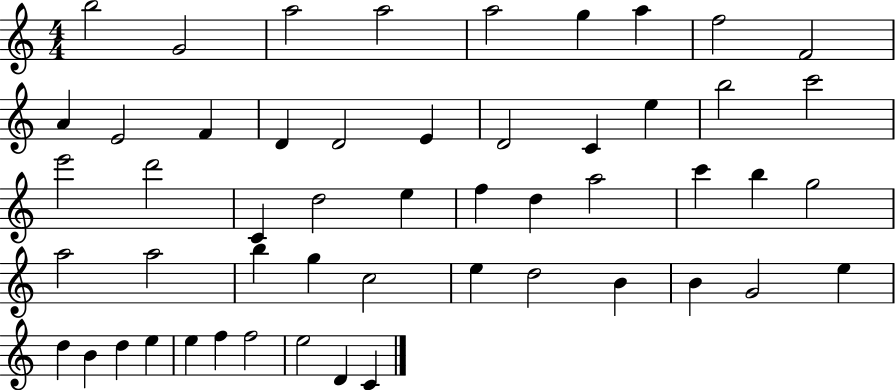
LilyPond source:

{
  \clef treble
  \numericTimeSignature
  \time 4/4
  \key c \major
  b''2 g'2 | a''2 a''2 | a''2 g''4 a''4 | f''2 f'2 | \break a'4 e'2 f'4 | d'4 d'2 e'4 | d'2 c'4 e''4 | b''2 c'''2 | \break e'''2 d'''2 | c'4 d''2 e''4 | f''4 d''4 a''2 | c'''4 b''4 g''2 | \break a''2 a''2 | b''4 g''4 c''2 | e''4 d''2 b'4 | b'4 g'2 e''4 | \break d''4 b'4 d''4 e''4 | e''4 f''4 f''2 | e''2 d'4 c'4 | \bar "|."
}